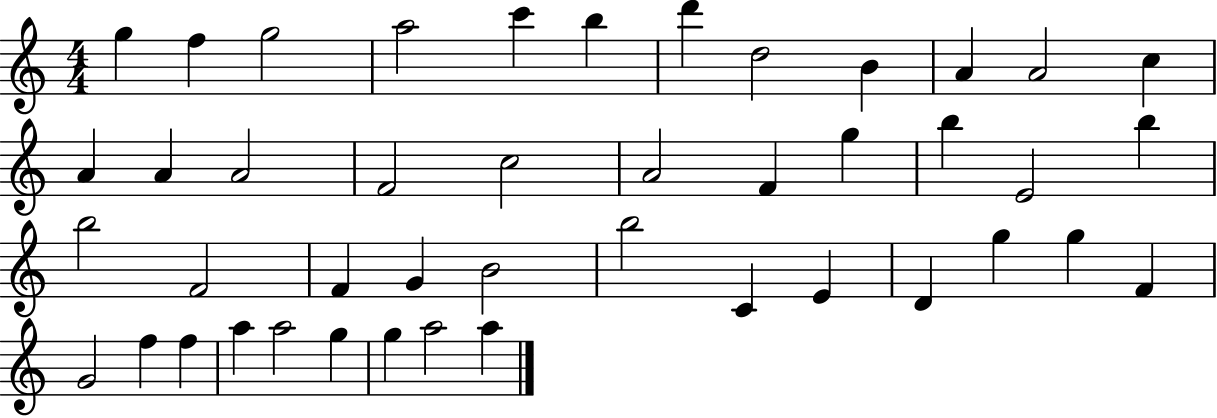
{
  \clef treble
  \numericTimeSignature
  \time 4/4
  \key c \major
  g''4 f''4 g''2 | a''2 c'''4 b''4 | d'''4 d''2 b'4 | a'4 a'2 c''4 | \break a'4 a'4 a'2 | f'2 c''2 | a'2 f'4 g''4 | b''4 e'2 b''4 | \break b''2 f'2 | f'4 g'4 b'2 | b''2 c'4 e'4 | d'4 g''4 g''4 f'4 | \break g'2 f''4 f''4 | a''4 a''2 g''4 | g''4 a''2 a''4 | \bar "|."
}